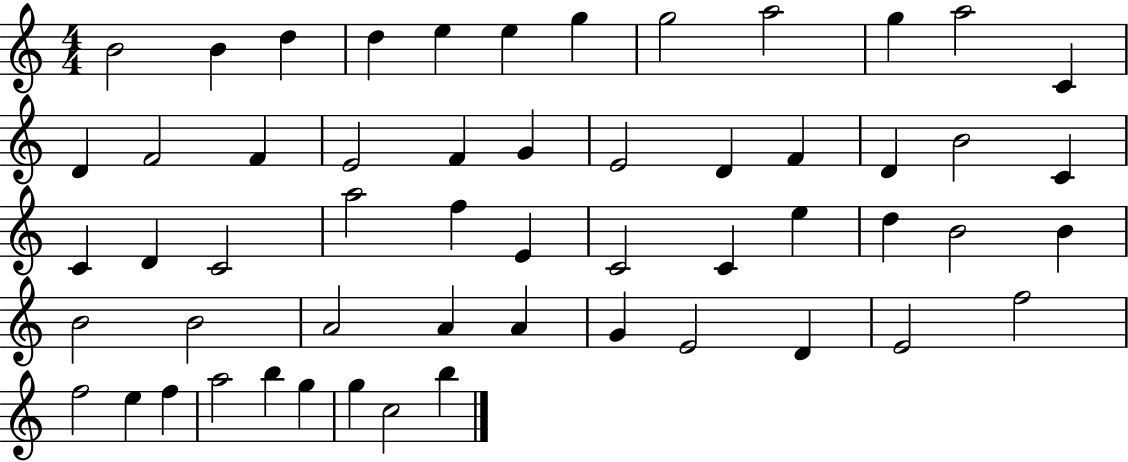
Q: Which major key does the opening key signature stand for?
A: C major